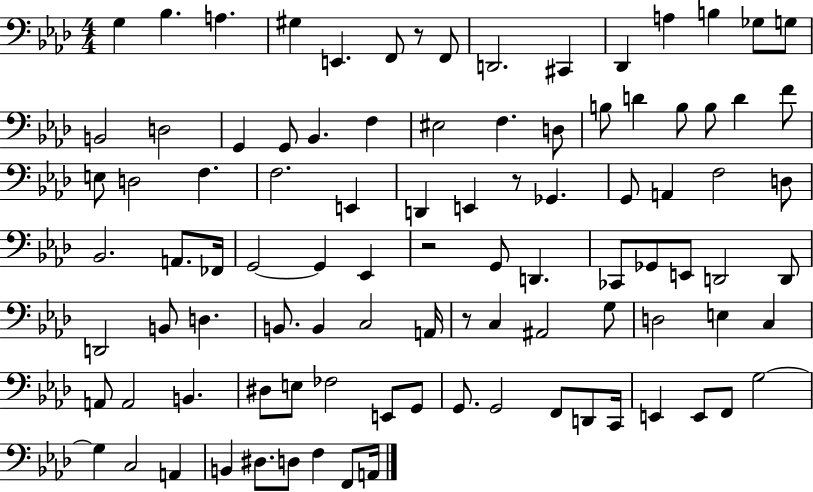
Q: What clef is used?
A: bass